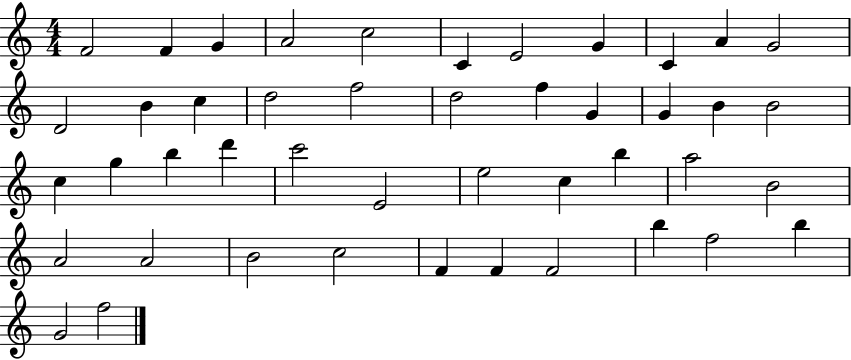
{
  \clef treble
  \numericTimeSignature
  \time 4/4
  \key c \major
  f'2 f'4 g'4 | a'2 c''2 | c'4 e'2 g'4 | c'4 a'4 g'2 | \break d'2 b'4 c''4 | d''2 f''2 | d''2 f''4 g'4 | g'4 b'4 b'2 | \break c''4 g''4 b''4 d'''4 | c'''2 e'2 | e''2 c''4 b''4 | a''2 b'2 | \break a'2 a'2 | b'2 c''2 | f'4 f'4 f'2 | b''4 f''2 b''4 | \break g'2 f''2 | \bar "|."
}